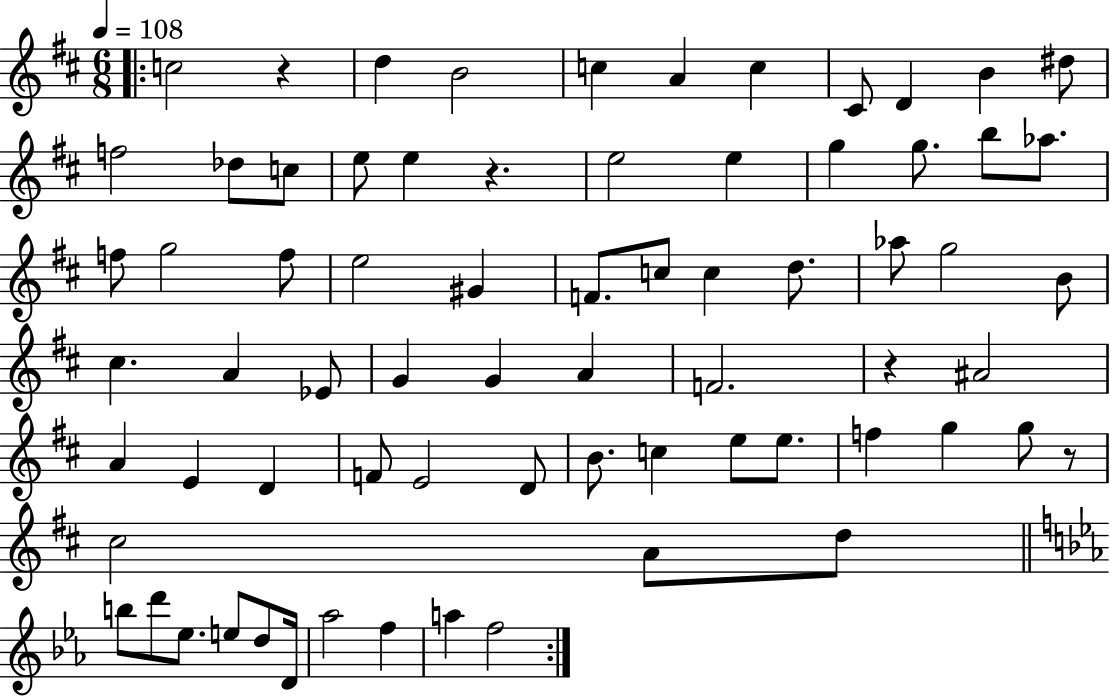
X:1
T:
M:6/8
L:1/8
Q:1/4=108
K:D
|: =c4 z2 | d2 B4 | =c2 A2 =c2 | C D2 B2 ^d |
=f4 _d =c | e e2 z3 | e4 e2 | g2 g3/2 b _a3/2 |
=f g4 =f | e4 ^G2 | =F3/2 =c =c2 d3/2 | _a g4 B |
c3 A2 _E | G2 G2 A2 | =F6 | z2 ^A4 |
A2 E2 D2 | =F E4 D | B3/2 =c2 e e3/2 | =f2 g2 g z |
c4 A d ||
K:Eb
=b d' e3/2 =e d D/2 | a4 f2 | =a2 f4 :|